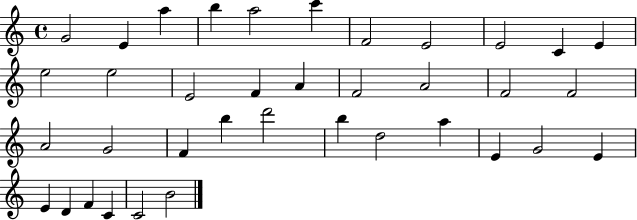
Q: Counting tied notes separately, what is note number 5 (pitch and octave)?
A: A5